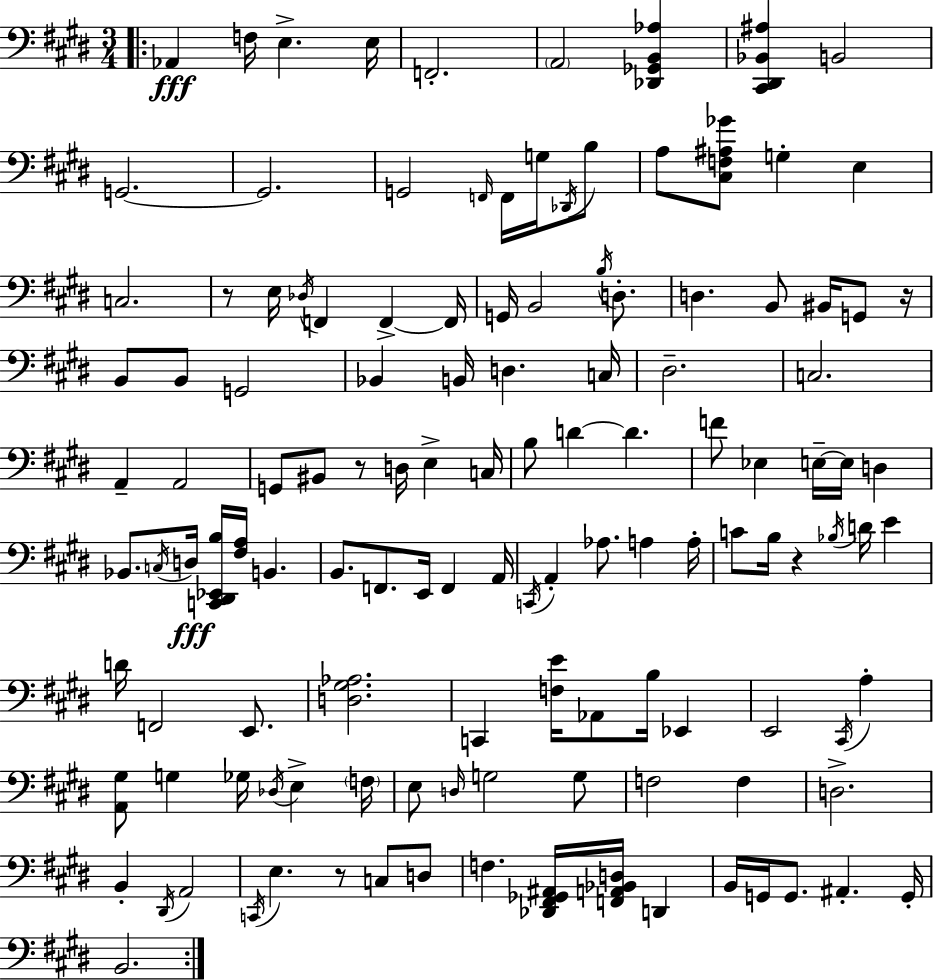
X:1
T:
M:3/4
L:1/8
K:E clef=bass
|: !fff!_A,,2 =F,/2 !accent!E,3 E,/2 | .=F,,6 | A,,4 [_D,,_G,,B,,_A,]2 | [C,,D,,_B,,^A,]2 =B,,4 |
=G,,6- | =G,,6 | =G,,4 {=F,,/2} =F,,/2 =G,/2 {/_D,,/2} B, | A, [C,=F,^A,_G] .=G,2 E,2 |
=C,6 | z E,/2 {/_D,/2} =F,,2 !accent!=F,,2- =F,,/2 | =G,,/2 B,,4 {/B,/2} .=D,3/2 | =D,3 B,, ^B,,/2 =G,, z/2 |
B,, B,, =G,,4 | _B,,2 =B,,/2 =D,3 =C,/2 | !tenuto!D,6 | =C,6 |
!tenuto!A,,2 A,,4 | =G,, ^B,, z =D,/2 !accent!E,2 =C,/2 | B, =D2- =D3 | =F _E,2 !tenuto!=E,/2- =E,/2 =D,2 |
_B,,3/2 {/=C,/2} !fff!=D,/2 [=C,,^D,,_E,,=B,]/2 [F,A,]/2 =B,,3 | B,,3/2 =F,,3/2 E,,/2 =F,,2 A,,/2 | {/=C,,/2} .A,,2 _A,3/2 =A,2 .=A,/2 | =C B,/2 z2 {/_B,/2} =D/2 E2 |
=D/2 =F,,4 E,,3/2 | [=D,G,_A,]6 | =C,,2 [=F,E]/2 _A,, B,/2 _E,,2 | E,,4 {/C,,/2} .A,2 |
[A,,G,] =G,2 _G,/2 {/_D,/2} !accent!E,2 =F,/2 | E, {=D,/2} =G,4 =G, | =F,4 =F,2 | !accent!=D,6 |
.B,,2 {/D,,/2} A,,4 | {/=C,,/2} E,3 z =C, =D, | =F,3 [_D,,^F,,_G,,^A,,]/2 [=F,,=A,,_B,,=D,]/2 =D,,2 | B,,/2 =G,,/2 =G,,3/2 .^A,,3 .=G,,/2 |
B,,6 :|